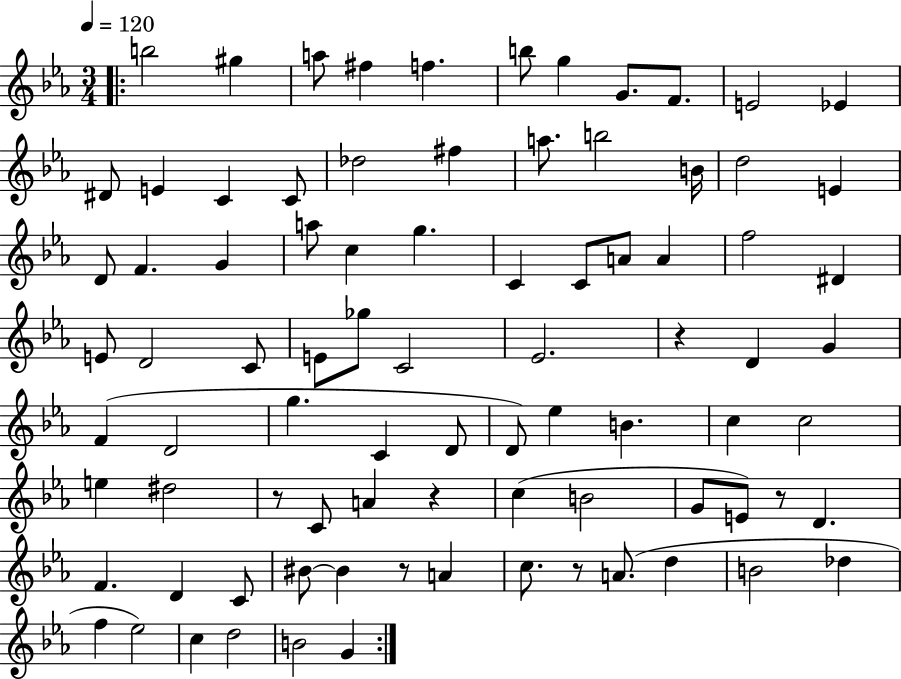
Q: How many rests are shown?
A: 6